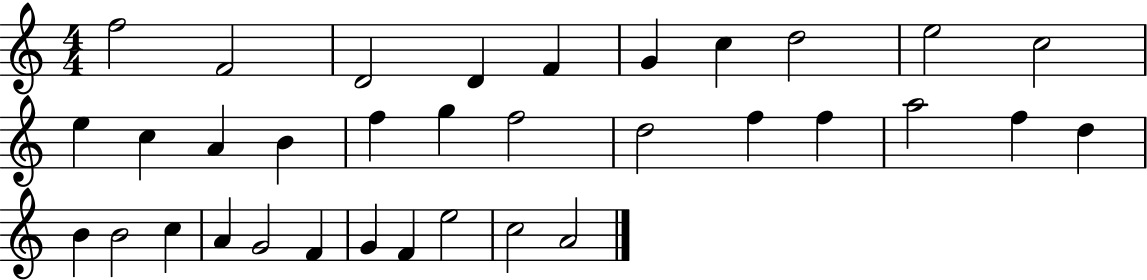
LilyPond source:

{
  \clef treble
  \numericTimeSignature
  \time 4/4
  \key c \major
  f''2 f'2 | d'2 d'4 f'4 | g'4 c''4 d''2 | e''2 c''2 | \break e''4 c''4 a'4 b'4 | f''4 g''4 f''2 | d''2 f''4 f''4 | a''2 f''4 d''4 | \break b'4 b'2 c''4 | a'4 g'2 f'4 | g'4 f'4 e''2 | c''2 a'2 | \break \bar "|."
}